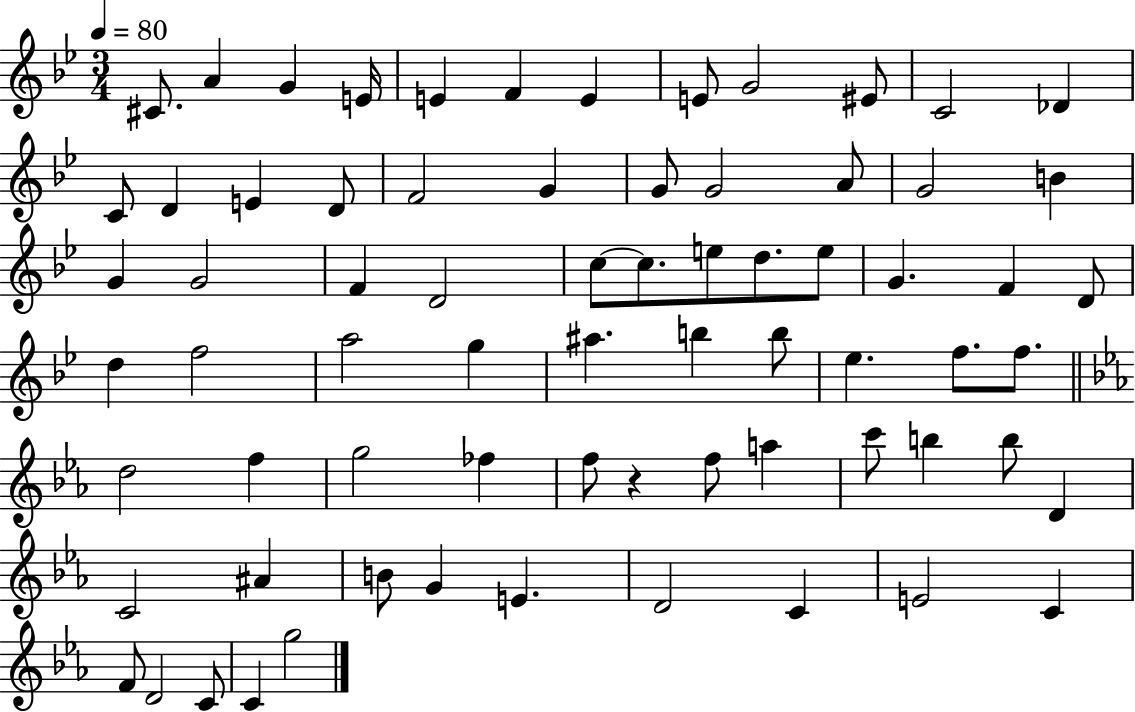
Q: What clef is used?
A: treble